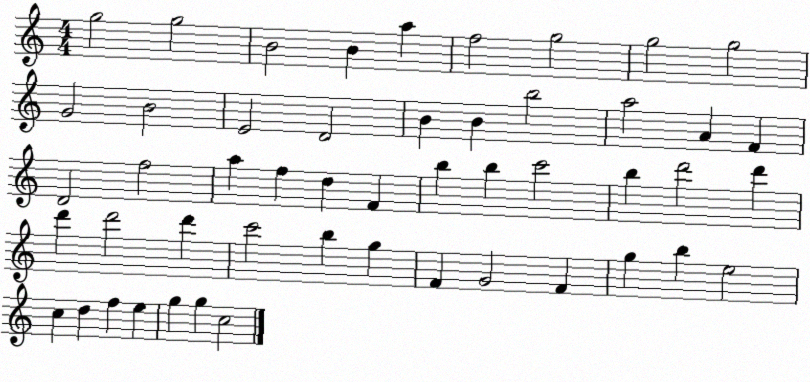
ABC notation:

X:1
T:
M:4/4
L:1/8
K:C
g4 g4 | B4 B2 a2 | f4 g4 | g4 g4 |
G4 B4 | E4 D4 | B2 B2 b4 | a4 A2 F2 |
D4 f4 | a2 f2 d2 F2 | b2 b2 c'4 | b2 d'4 d'2 |
d'2 d'4 d'2 | c'4 b2 g2 | F2 G4 F2 | g2 b2 e4 |
c2 d2 f2 e2 | g2 g2 c4 |]